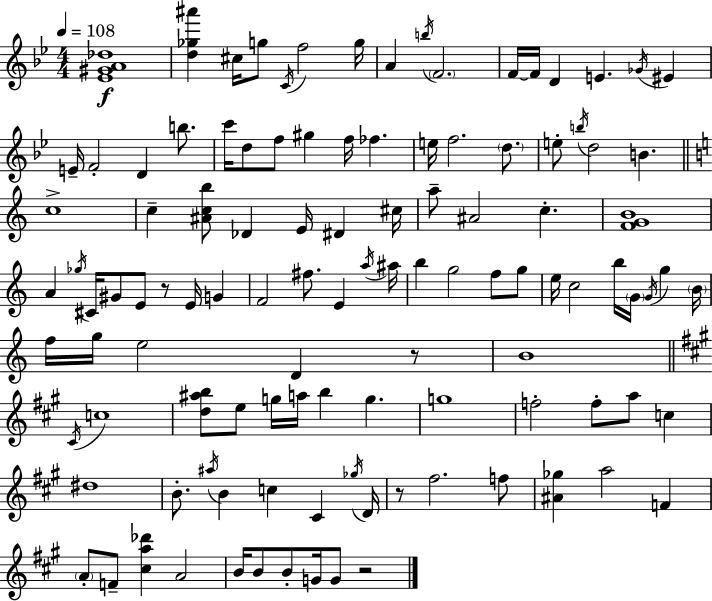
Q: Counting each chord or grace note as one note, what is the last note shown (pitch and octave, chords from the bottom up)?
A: G4